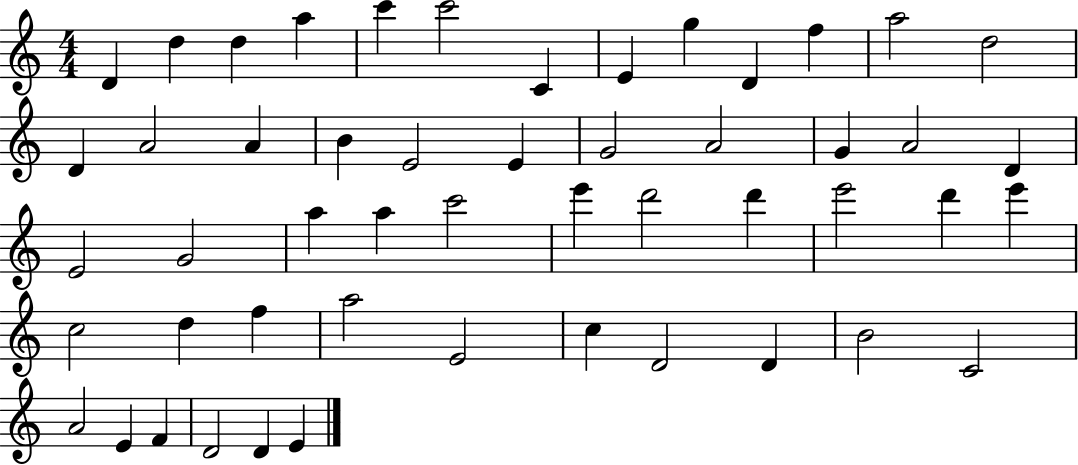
{
  \clef treble
  \numericTimeSignature
  \time 4/4
  \key c \major
  d'4 d''4 d''4 a''4 | c'''4 c'''2 c'4 | e'4 g''4 d'4 f''4 | a''2 d''2 | \break d'4 a'2 a'4 | b'4 e'2 e'4 | g'2 a'2 | g'4 a'2 d'4 | \break e'2 g'2 | a''4 a''4 c'''2 | e'''4 d'''2 d'''4 | e'''2 d'''4 e'''4 | \break c''2 d''4 f''4 | a''2 e'2 | c''4 d'2 d'4 | b'2 c'2 | \break a'2 e'4 f'4 | d'2 d'4 e'4 | \bar "|."
}